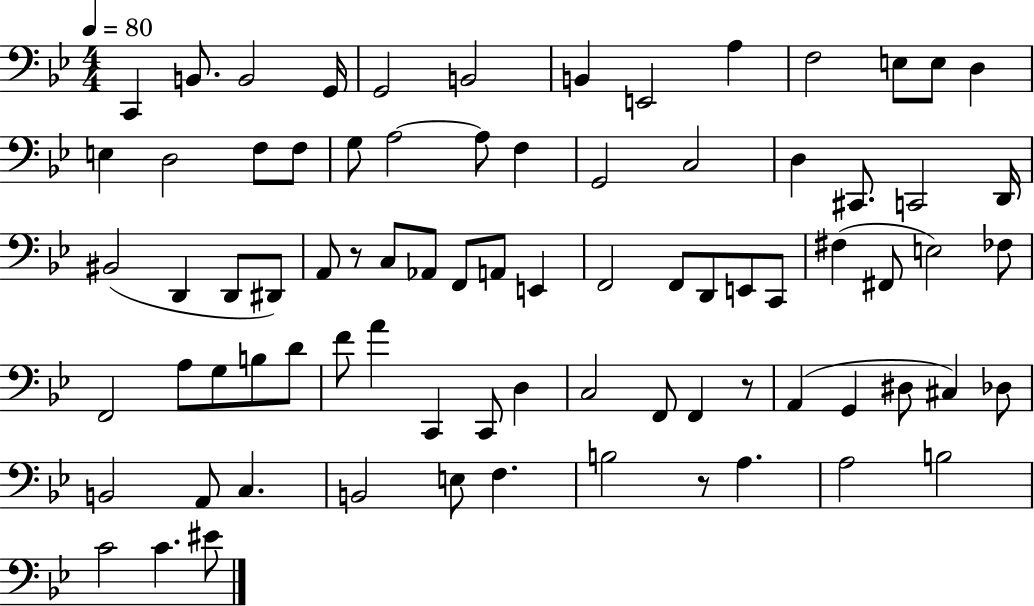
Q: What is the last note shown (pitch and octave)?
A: E#4